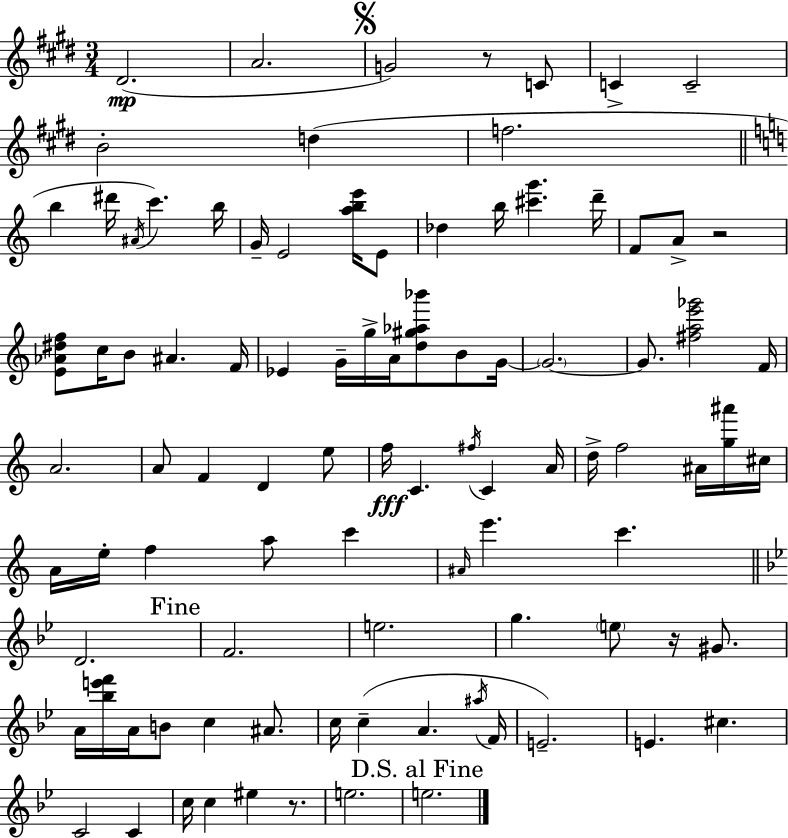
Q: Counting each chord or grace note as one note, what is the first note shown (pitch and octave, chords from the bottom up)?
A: D#4